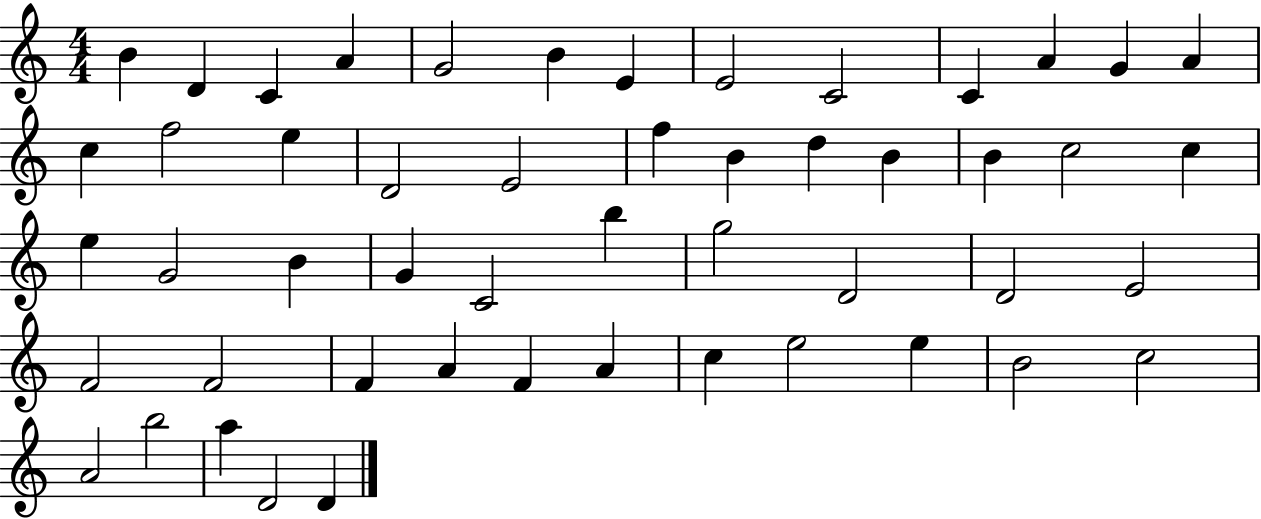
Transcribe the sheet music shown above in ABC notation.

X:1
T:
M:4/4
L:1/8
K:C
B2 D2 C2 A2 | G4 B2 E2 | E4 C4 | C2 A2 G2 A2 |
c2 f4 e2 | D4 E4 | f2 B2 d2 B2 | B2 c4 c2 |
e2 G4 B2 | G2 C4 b2 | g4 D4 | D4 E4 |
F4 F4 | F2 A2 F2 A2 | c2 e4 e2 | B4 c4 |
A4 b4 | a2 D4 D2 |]